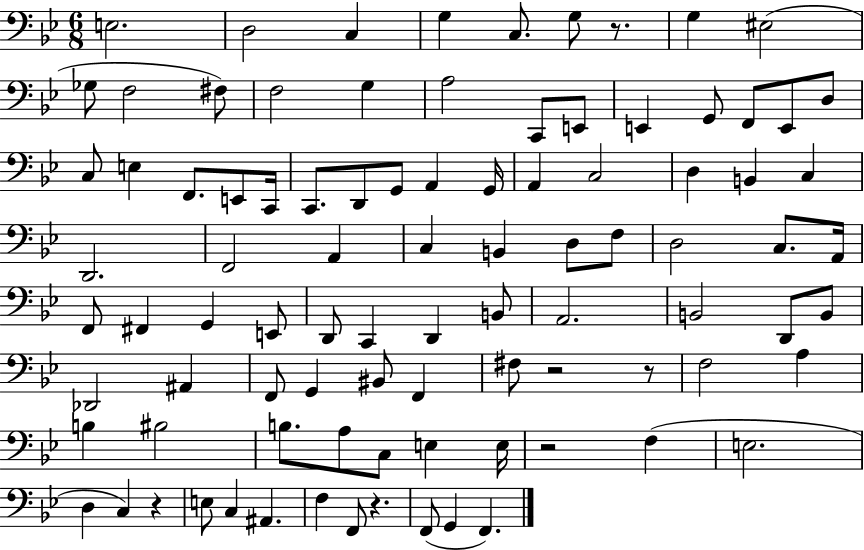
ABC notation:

X:1
T:
M:6/8
L:1/8
K:Bb clef=bass
=E,6 | D,4 C,2 | G,2 C,3/2 G, z3/2 | G,2 (^E,4 |
_G, F,4 ^F,) | F,4 G,2 | A,4 C,, =E,, | =E,,2 G,, F,, =E,, D, |
C, =E,2 F,,3/2 =E,, C,,/2 | C,,3/2 D,, G,, A,,2 G,,/2 | A,,2 C,4 | D,2 =B,,2 C,2 |
D,,6 | F,,4 A,,2 | C,2 =B,,2 D, F, | D,4 C,3/2 A,,/2 |
F,, ^F,,2 G,,2 =E,, | D,, C,,2 D,,2 =B,, | A,,6 | =B,,4 D,, =B,, |
_D,,4 ^A,,2 | F,, G,,2 ^B,, F,,2 | ^F, z4 z | F,4 A,2 |
=B,2 ^B,4 | =B,3/2 A, C, =E,2 =E,/2 | z4 (F,2 | =E,6 |
D,2 C,2) z2 | =E, C,2 ^A,,3 | F,2 F,, z3 | (F,, G,,2 F,,3) |]